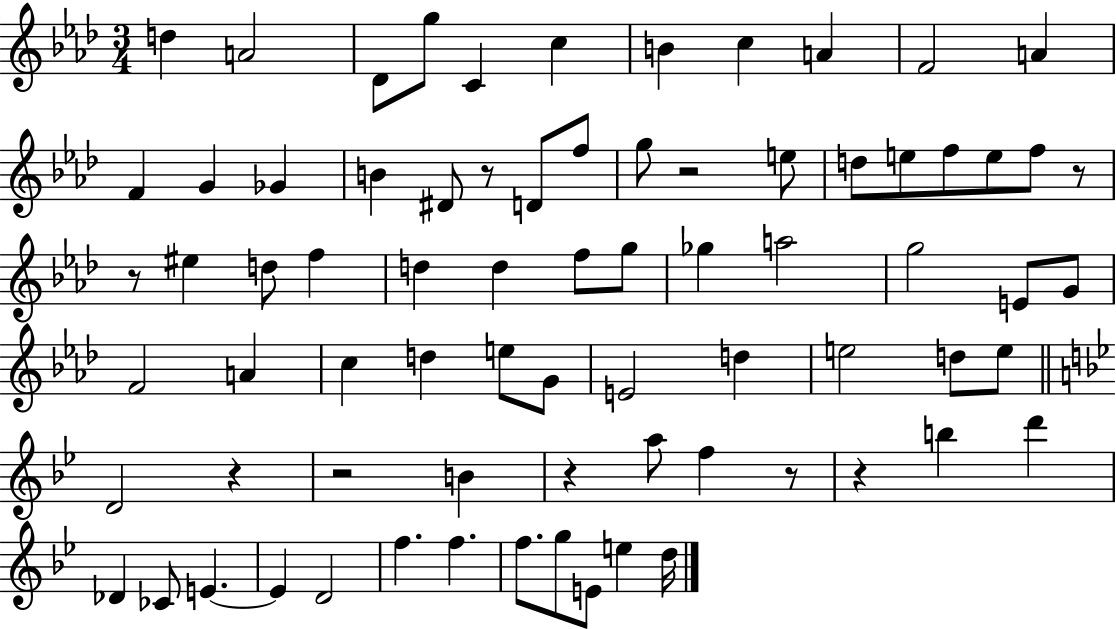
{
  \clef treble
  \numericTimeSignature
  \time 3/4
  \key aes \major
  d''4 a'2 | des'8 g''8 c'4 c''4 | b'4 c''4 a'4 | f'2 a'4 | \break f'4 g'4 ges'4 | b'4 dis'8 r8 d'8 f''8 | g''8 r2 e''8 | d''8 e''8 f''8 e''8 f''8 r8 | \break r8 eis''4 d''8 f''4 | d''4 d''4 f''8 g''8 | ges''4 a''2 | g''2 e'8 g'8 | \break f'2 a'4 | c''4 d''4 e''8 g'8 | e'2 d''4 | e''2 d''8 e''8 | \break \bar "||" \break \key g \minor d'2 r4 | r2 b'4 | r4 a''8 f''4 r8 | r4 b''4 d'''4 | \break des'4 ces'8 e'4.~ | e'4 d'2 | f''4. f''4. | f''8. g''8 e'8 e''4 d''16 | \break \bar "|."
}